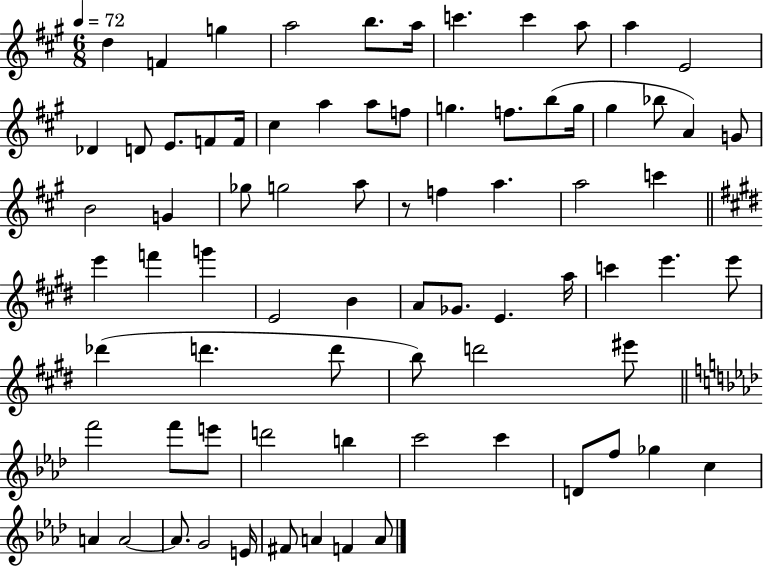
{
  \clef treble
  \numericTimeSignature
  \time 6/8
  \key a \major
  \tempo 4 = 72
  d''4 f'4 g''4 | a''2 b''8. a''16 | c'''4. c'''4 a''8 | a''4 e'2 | \break des'4 d'8 e'8. f'8 f'16 | cis''4 a''4 a''8 f''8 | g''4. f''8. b''8( g''16 | gis''4 bes''8 a'4) g'8 | \break b'2 g'4 | ges''8 g''2 a''8 | r8 f''4 a''4. | a''2 c'''4 | \break \bar "||" \break \key e \major e'''4 f'''4 g'''4 | e'2 b'4 | a'8 ges'8. e'4. a''16 | c'''4 e'''4. e'''8 | \break des'''4( d'''4. d'''8 | b''8) d'''2 eis'''8 | \bar "||" \break \key aes \major f'''2 f'''8 e'''8 | d'''2 b''4 | c'''2 c'''4 | d'8 f''8 ges''4 c''4 | \break a'4 a'2~ | a'8. g'2 e'16 | fis'8 a'4 f'4 a'8 | \bar "|."
}